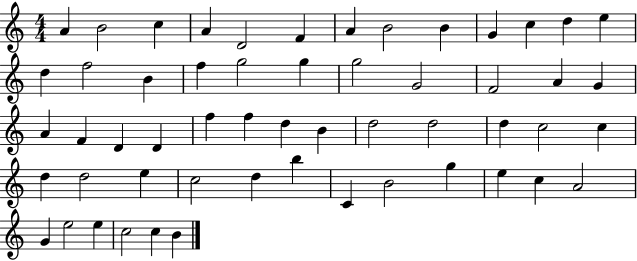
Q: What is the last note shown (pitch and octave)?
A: B4